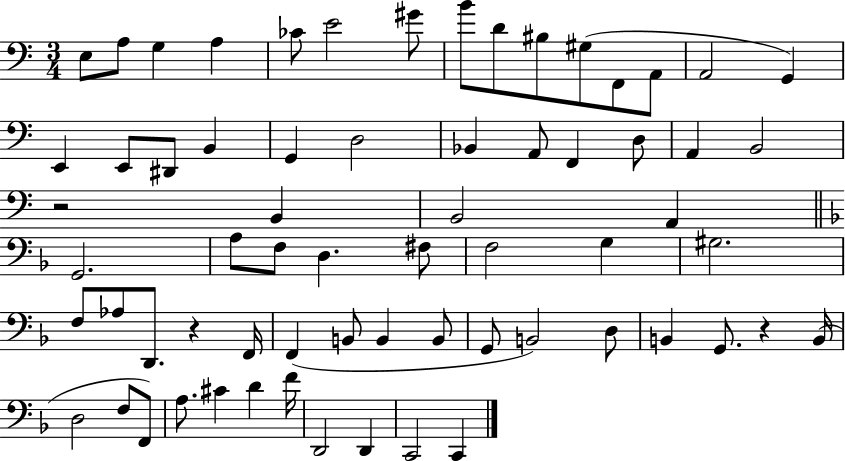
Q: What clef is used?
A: bass